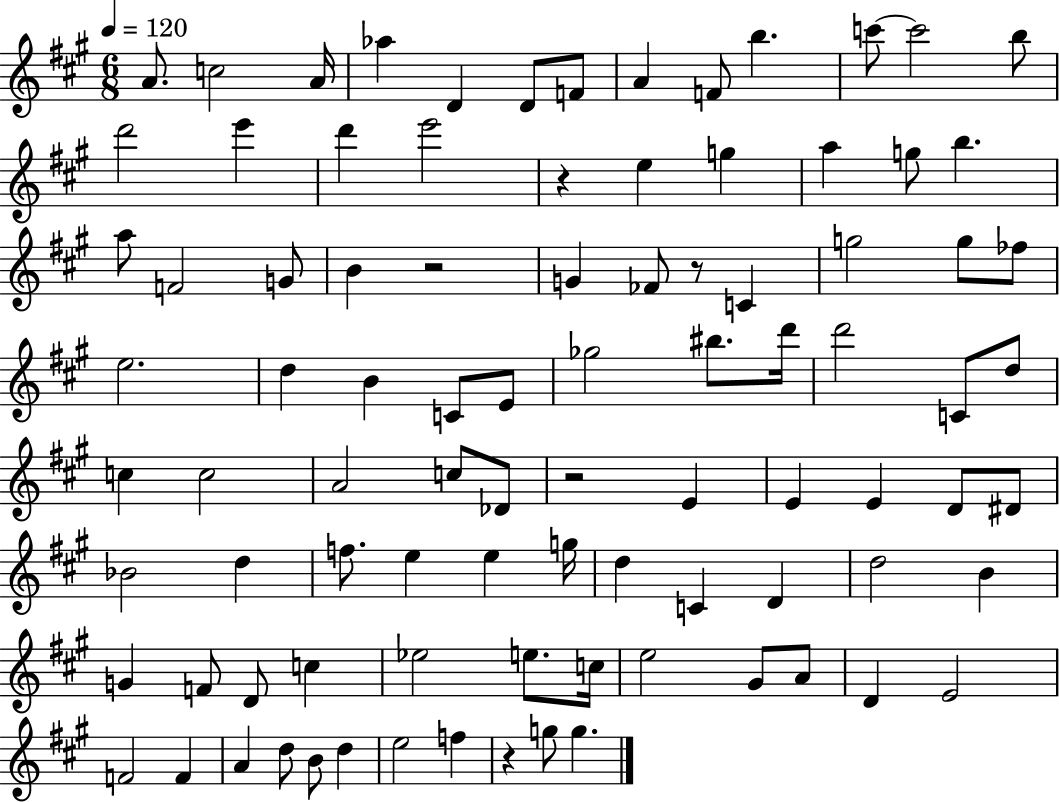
X:1
T:
M:6/8
L:1/8
Q:1/4=120
K:A
A3/2 =c4 A/2 | _a2 D2 D =F | A2 =F b3 | =c'- =c'4 b |
d'4 e'2 | d'2 e'4 | z2 e2 =g2 | a2 =g b3 |
a =F4 =G | B2 z4 | =G2 _F z =C2 | =g4 =g _f |
e6 | d2 B2 =C E | _g4 ^b3/2 d'/2 | d'4 =C d |
=c2 =c4 | A4 =c _D | z4 E2 | E2 E2 D ^D |
_B4 d2 | =f3/2 e2 e2 =g/2 | d2 =C2 D2 | d4 B2 |
=G2 =F D =c2 | _e4 =e3/2 =c/2 | e4 G A | D2 E4 |
=F4 =F2 | A2 d B d2 | e4 =f2 | z2 =g =g3 |]